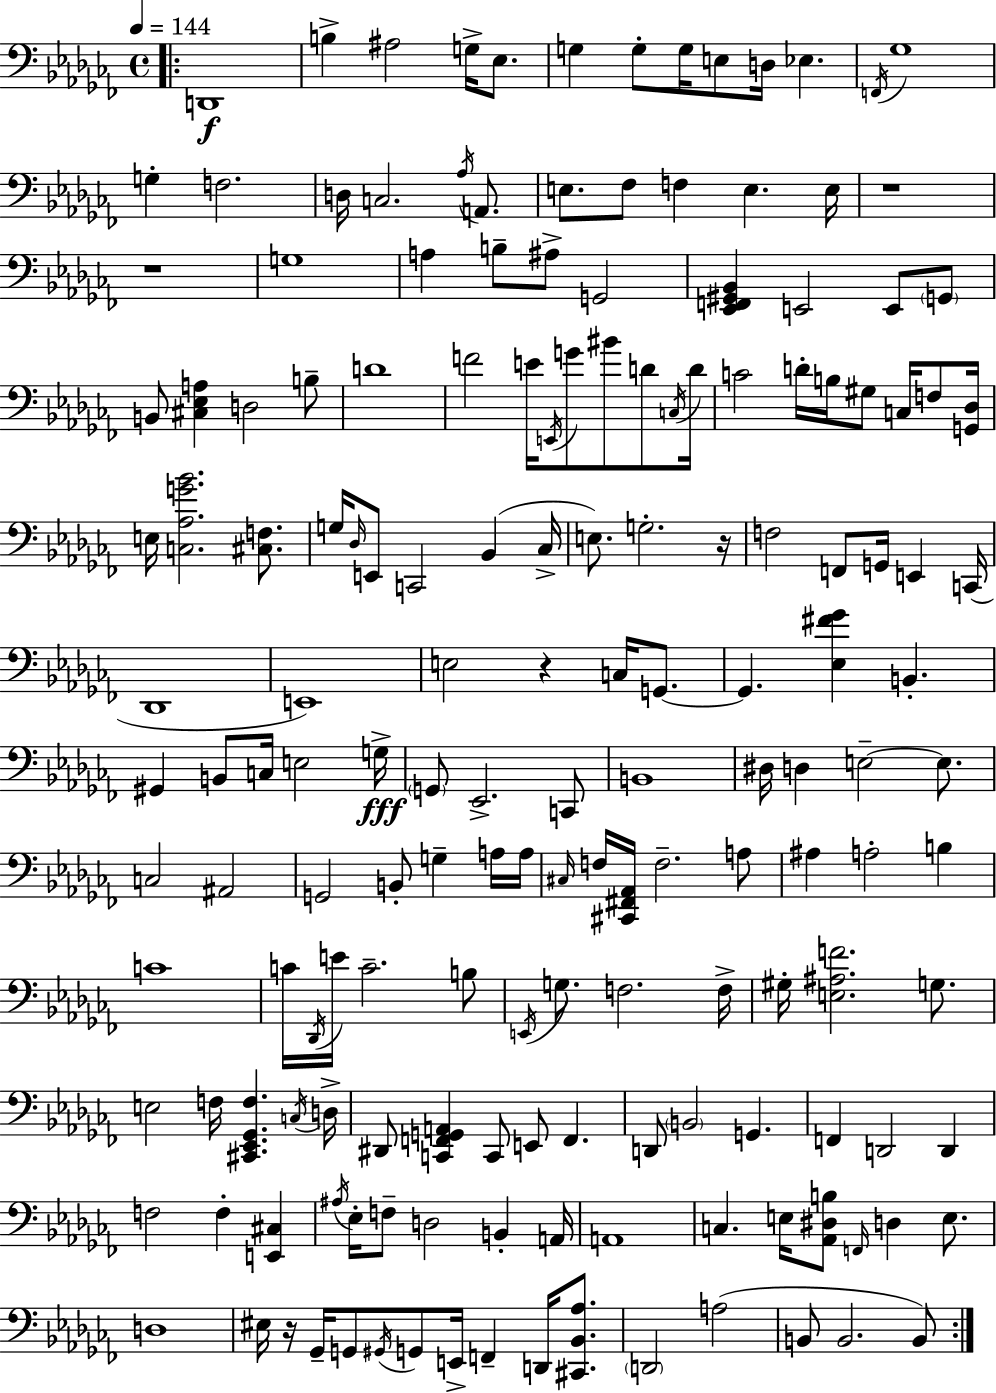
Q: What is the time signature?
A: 4/4